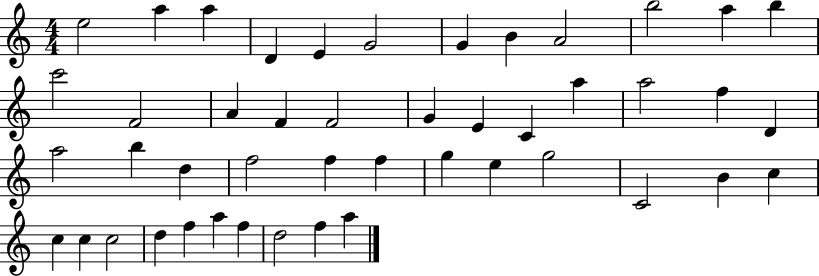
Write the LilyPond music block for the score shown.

{
  \clef treble
  \numericTimeSignature
  \time 4/4
  \key c \major
  e''2 a''4 a''4 | d'4 e'4 g'2 | g'4 b'4 a'2 | b''2 a''4 b''4 | \break c'''2 f'2 | a'4 f'4 f'2 | g'4 e'4 c'4 a''4 | a''2 f''4 d'4 | \break a''2 b''4 d''4 | f''2 f''4 f''4 | g''4 e''4 g''2 | c'2 b'4 c''4 | \break c''4 c''4 c''2 | d''4 f''4 a''4 f''4 | d''2 f''4 a''4 | \bar "|."
}